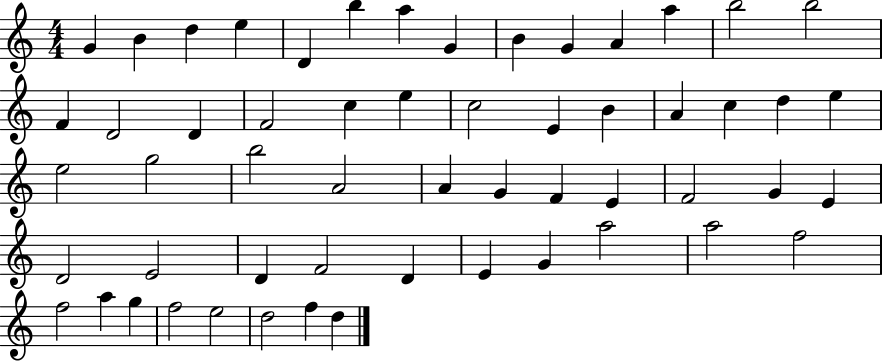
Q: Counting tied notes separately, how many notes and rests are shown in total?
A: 56